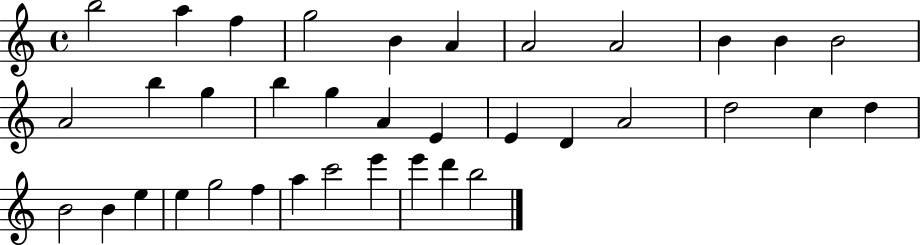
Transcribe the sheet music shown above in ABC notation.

X:1
T:
M:C
L:1/8
K:C
b4 a2 f2 | g4 B2 A2 | A4 A4 | B2 B2 B4 |
A4 b2 g2 | b2 g2 A2 E2 | E2 D2 A4 | d4 c2 d2 |
B4 B2 e2 | e2 g4 f2 | a2 c'4 e'2 | e'2 d'2 b4 |]